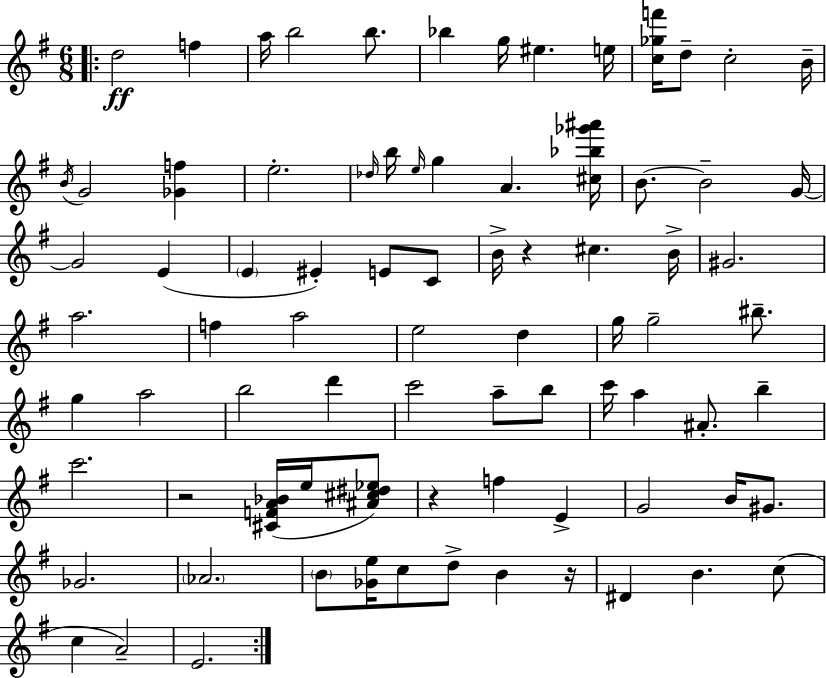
X:1
T:
M:6/8
L:1/8
K:Em
|: !ff!d4 =f2 | a/2 b4 b3/2 | _b2 g/2 ^e3 =e/2 | [c_g=f']/2 !tenuto!d .c4 !tenuto!B/2 |
{/B/2} G4 [_G=f]2 | .e6 | {_d/2} b/2 {e/2} g2 A3 [^c_b_g'^a']/2 | B3/2- !tenuto!B4 G/2- |
G4 (E2 | E2 .^E2) =E C | !accent!B/2 z2 ^c3 !accent!B/2 | ^G6 |
a6 | =f2 a4 | e4 d2 | g/2 !tenuto!g4 !tenuto!^b3/2 |
g2 a4 | b4 d'2 | c'4 !tenuto!a b | c'/2 a2 .^A3/2 !tenuto!b2 |
c'6 | z4 ([^C=FA_B]/2 e/2 [^A^c^d_e]) | z2 =f2 !accent!E2 | G4 B/2 ^G3/2 |
_G6 | _A6 | B [_Ge]/2 c !accent!d B2 z/2 | ^D2 B3 (c |
c2 !tenuto!A4) | E6 :|